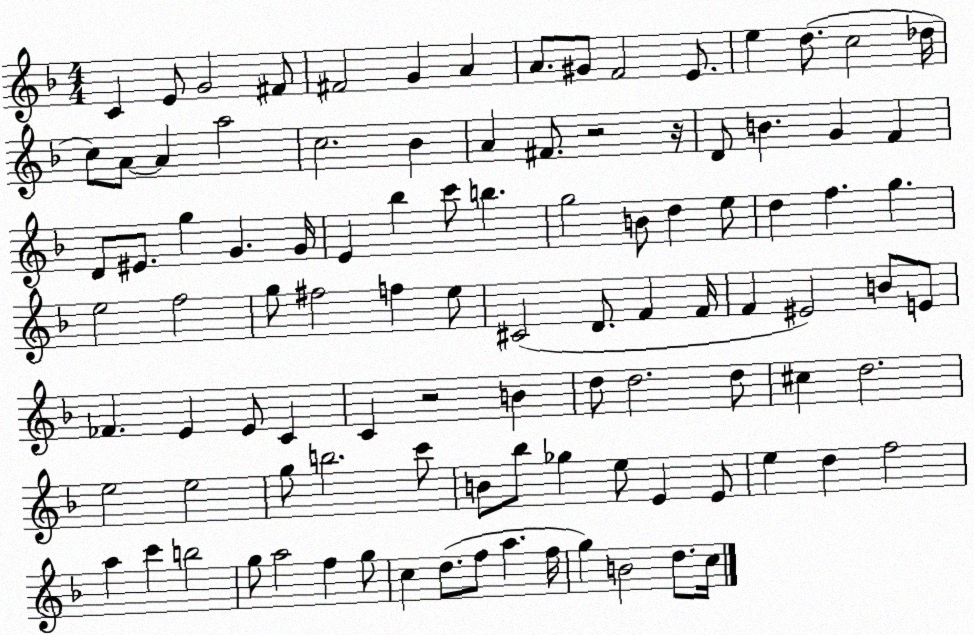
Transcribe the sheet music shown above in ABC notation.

X:1
T:
M:4/4
L:1/8
K:F
C2 E G4 ^F | ^F4 G2 A2 | A3/2 ^G F4 E3/2 | e2 (d3/2 c4 _d/2 |
c) A- A2 a4 | c6 B2 | A2 ^F3/2 z4 z/2 | D =B3 G2 F2 |
D ^E3/2 g2 G3 G/2 | E2 b2 c' =b3 | g4 =B d2 e | d2 f3 g3 |
e4 f4 | g ^f4 =f2 e | (^C4 D3/2 F2 F/2 | F2 ^E4) =B =E |
_F3 E2 E C2 | C2 z4 =B2 | d d6 d | ^c2 d6 |
e4 e4 | g =b6 c' | =B _b _g2 e E2 E | e2 d2 f4 |
a2 c'2 =b4 | g a4 f2 g | c2 (d3/2 f a3 f/2 | g2) =B4 d3/2 c/2 |]